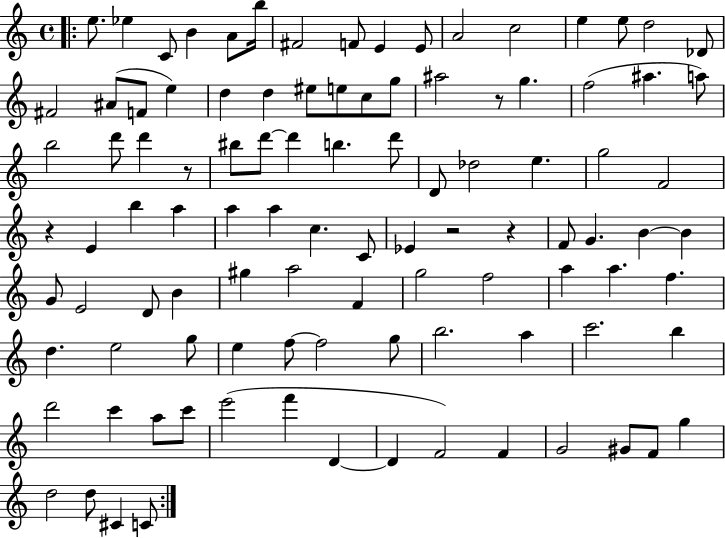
{
  \clef treble
  \time 4/4
  \defaultTimeSignature
  \key c \major
  \repeat volta 2 { \bar ".|:" e''8. ees''4 c'8 b'4 a'8 b''16 | fis'2 f'8 e'4 e'8 | a'2 c''2 | e''4 e''8 d''2 des'8 | \break fis'2 ais'8( f'8 e''4) | d''4 d''4 eis''8 e''8 c''8 g''8 | ais''2 r8 g''4. | f''2( ais''4. a''8) | \break b''2 d'''8 d'''4 r8 | bis''8 d'''8~ d'''4 b''4. d'''8 | d'8 des''2 e''4. | g''2 f'2 | \break r4 e'4 b''4 a''4 | a''4 a''4 c''4. c'8 | ees'4 r2 r4 | f'8 g'4. b'4~ b'4 | \break g'8 e'2 d'8 b'4 | gis''4 a''2 f'4 | g''2 f''2 | a''4 a''4. f''4. | \break d''4. e''2 g''8 | e''4 f''8~ f''2 g''8 | b''2. a''4 | c'''2. b''4 | \break d'''2 c'''4 a''8 c'''8 | e'''2( f'''4 d'4~ | d'4 f'2) f'4 | g'2 gis'8 f'8 g''4 | \break d''2 d''8 cis'4 c'8 | }
}